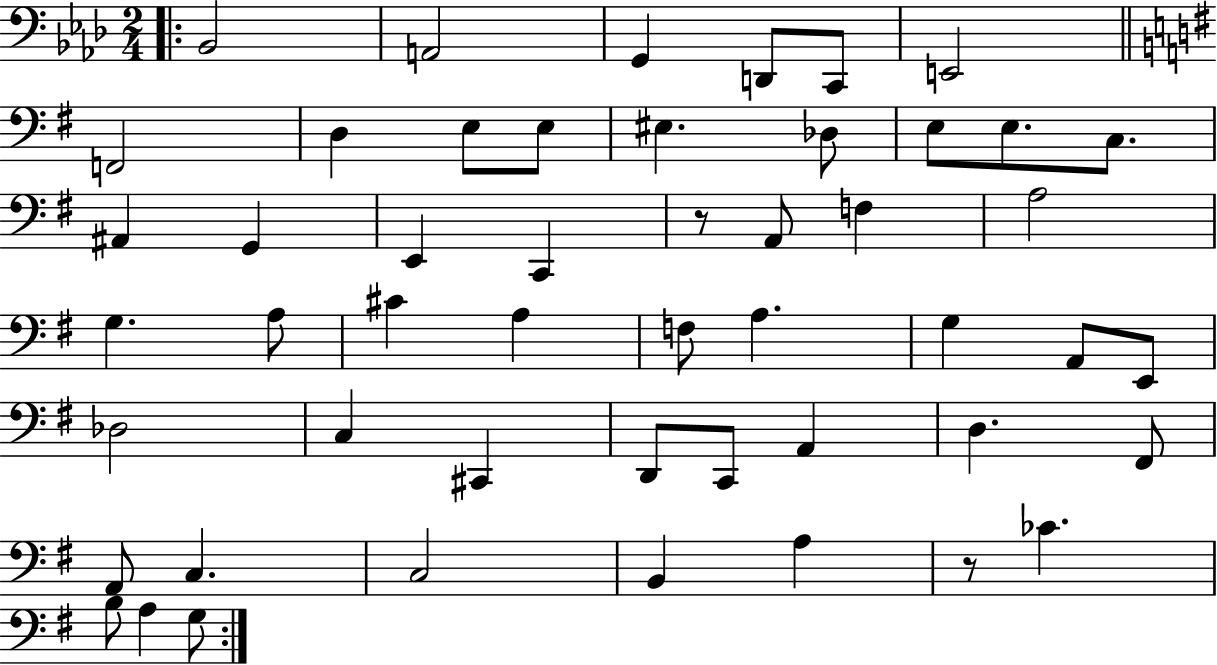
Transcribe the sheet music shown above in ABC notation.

X:1
T:
M:2/4
L:1/8
K:Ab clef=bass
|: B,,4 | =A,,4 | G,,2 =D,, C,, | =E,,4 ||
K:G clef=bass
=F,,4 | D,2 E, E, | ^E,3 _D, | E, E,3/2 C,3/2 |
^A,,2 G,,2 | E,,2 C,,2 | z A,, =F,2 | A,4 |
G,3 A, | ^C2 A,2 | =F, A,3 | G,2 A,, E,, |
_D,4 | C,2 ^C,,2 | D,, C,, A,,2 | D,3 F,, |
A,, C,3 | C,4 | B,,2 A,2 | z _C3 |
B, A,2 G, :|